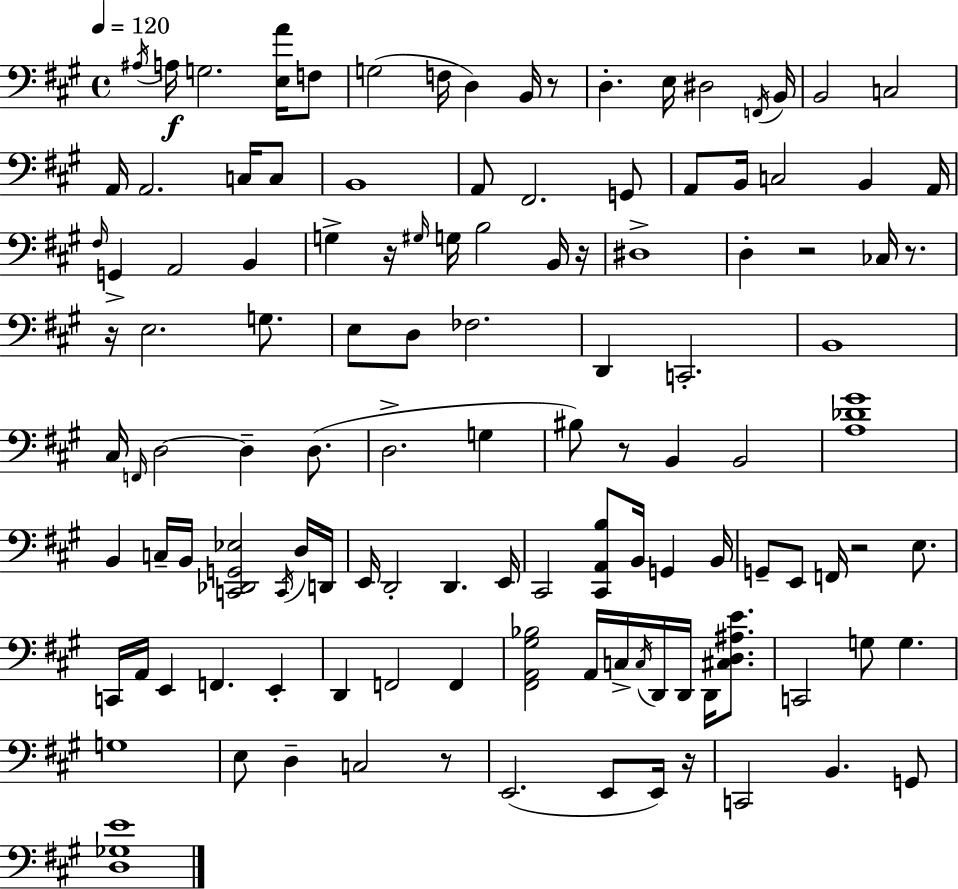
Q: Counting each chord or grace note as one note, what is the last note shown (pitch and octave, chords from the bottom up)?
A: [D3,Gb3,E4]